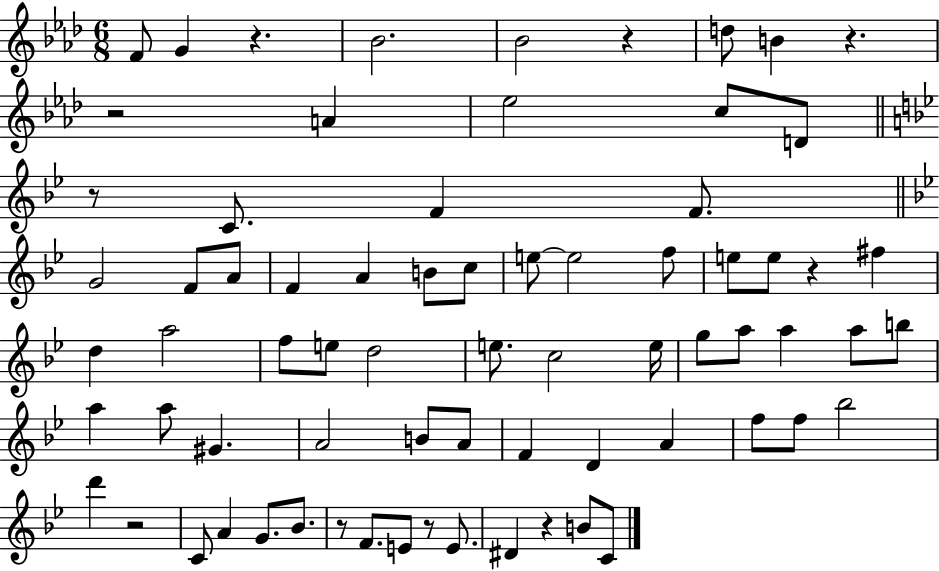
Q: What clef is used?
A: treble